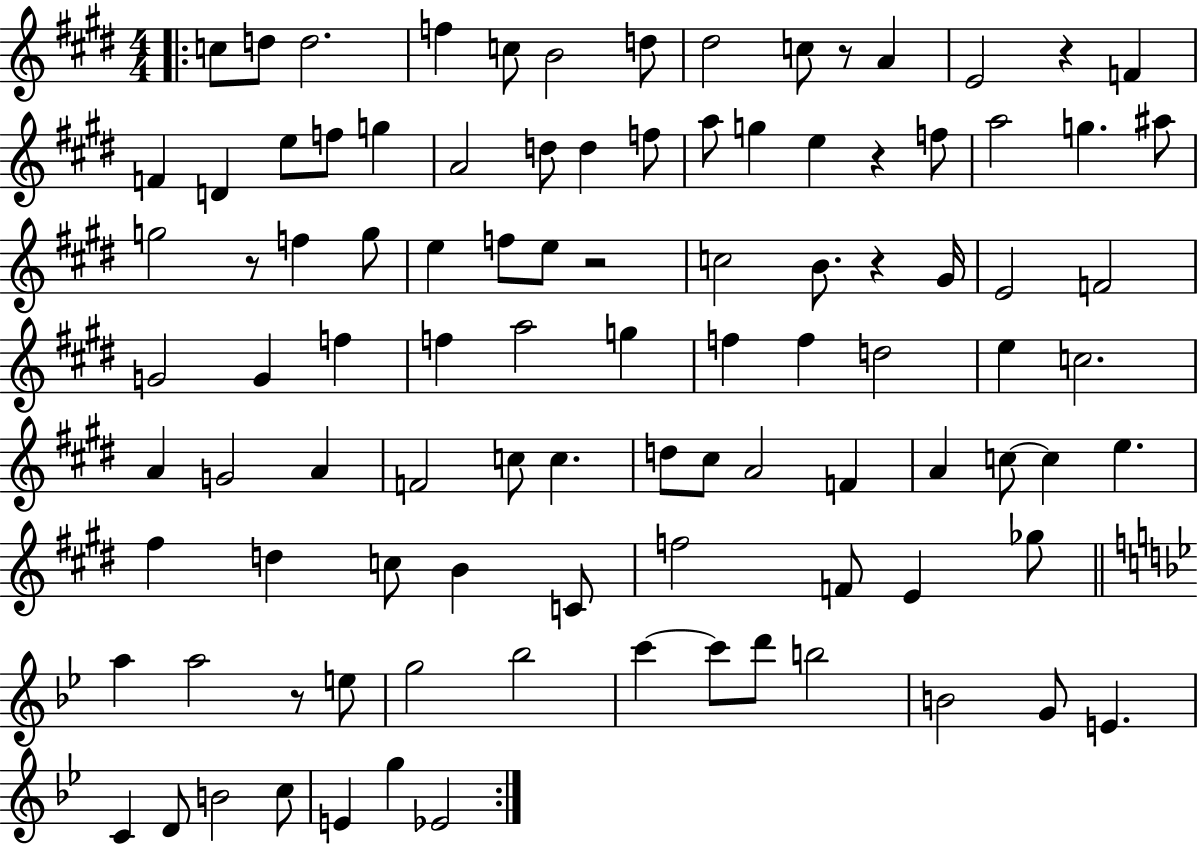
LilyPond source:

{
  \clef treble
  \numericTimeSignature
  \time 4/4
  \key e \major
  \repeat volta 2 { \bar ".|:" c''8 d''8 d''2. | f''4 c''8 b'2 d''8 | dis''2 c''8 r8 a'4 | e'2 r4 f'4 | \break f'4 d'4 e''8 f''8 g''4 | a'2 d''8 d''4 f''8 | a''8 g''4 e''4 r4 f''8 | a''2 g''4. ais''8 | \break g''2 r8 f''4 g''8 | e''4 f''8 e''8 r2 | c''2 b'8. r4 gis'16 | e'2 f'2 | \break g'2 g'4 f''4 | f''4 a''2 g''4 | f''4 f''4 d''2 | e''4 c''2. | \break a'4 g'2 a'4 | f'2 c''8 c''4. | d''8 cis''8 a'2 f'4 | a'4 c''8~ c''4 e''4. | \break fis''4 d''4 c''8 b'4 c'8 | f''2 f'8 e'4 ges''8 | \bar "||" \break \key bes \major a''4 a''2 r8 e''8 | g''2 bes''2 | c'''4~ c'''8 d'''8 b''2 | b'2 g'8 e'4. | \break c'4 d'8 b'2 c''8 | e'4 g''4 ees'2 | }
}